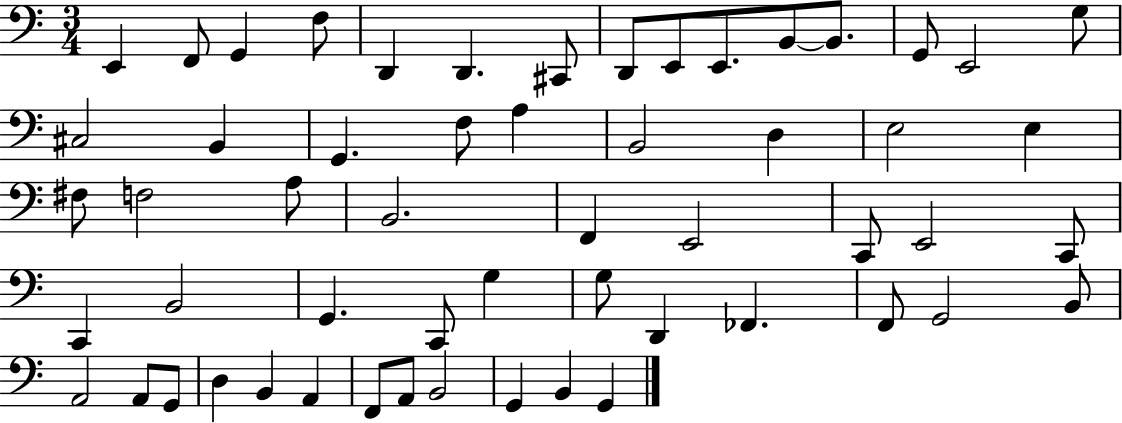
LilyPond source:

{
  \clef bass
  \numericTimeSignature
  \time 3/4
  \key c \major
  e,4 f,8 g,4 f8 | d,4 d,4. cis,8 | d,8 e,8 e,8. b,8~ b,8. | g,8 e,2 g8 | \break cis2 b,4 | g,4. f8 a4 | b,2 d4 | e2 e4 | \break fis8 f2 a8 | b,2. | f,4 e,2 | c,8 e,2 c,8 | \break c,4 b,2 | g,4. c,8 g4 | g8 d,4 fes,4. | f,8 g,2 b,8 | \break a,2 a,8 g,8 | d4 b,4 a,4 | f,8 a,8 b,2 | g,4 b,4 g,4 | \break \bar "|."
}